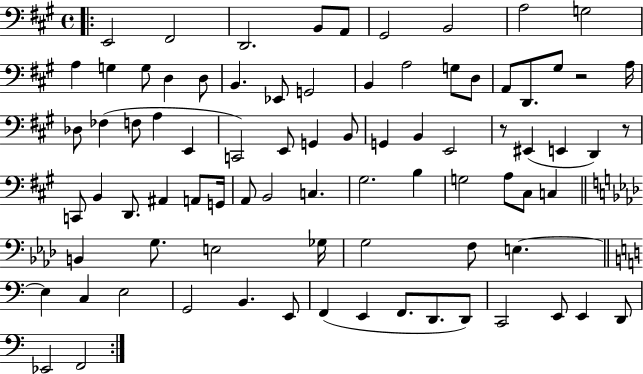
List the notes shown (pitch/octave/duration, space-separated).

E2/h F#2/h D2/h. B2/e A2/e G#2/h B2/h A3/h G3/h A3/q G3/q G3/e D3/q D3/e B2/q. Eb2/e G2/h B2/q A3/h G3/e D3/e A2/e D2/e. G#3/e R/h A3/s Db3/e Fb3/q F3/e A3/q E2/q C2/h E2/e G2/q B2/e G2/q B2/q E2/h R/e E#2/q E2/q D2/q R/e C2/e B2/q D2/e. A#2/q A2/e G2/s A2/e B2/h C3/q. G#3/h. B3/q G3/h A3/e C#3/e C3/q B2/q G3/e. E3/h Gb3/s G3/h F3/e E3/q. E3/q C3/q E3/h G2/h B2/q. E2/e F2/q E2/q F2/e. D2/e. D2/e C2/h E2/e E2/q D2/e Eb2/h F2/h